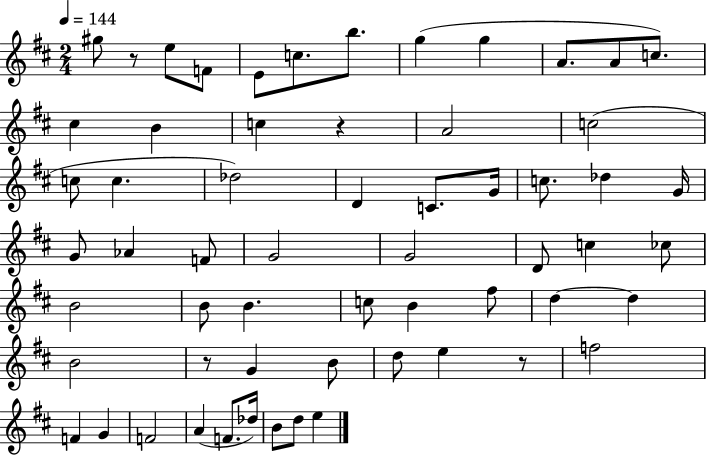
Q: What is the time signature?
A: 2/4